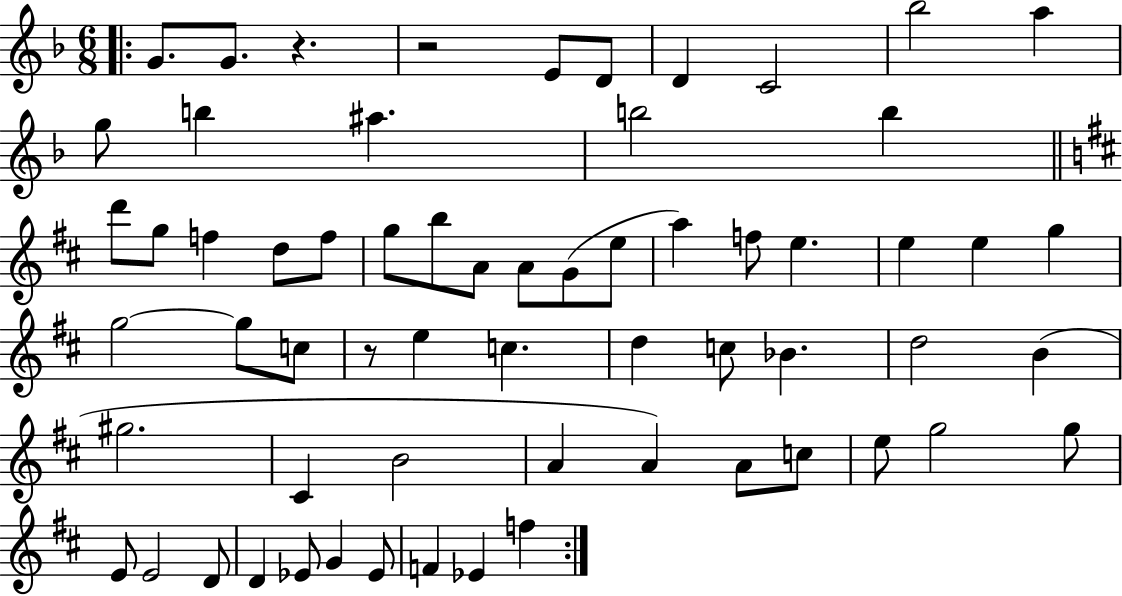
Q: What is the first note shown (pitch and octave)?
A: G4